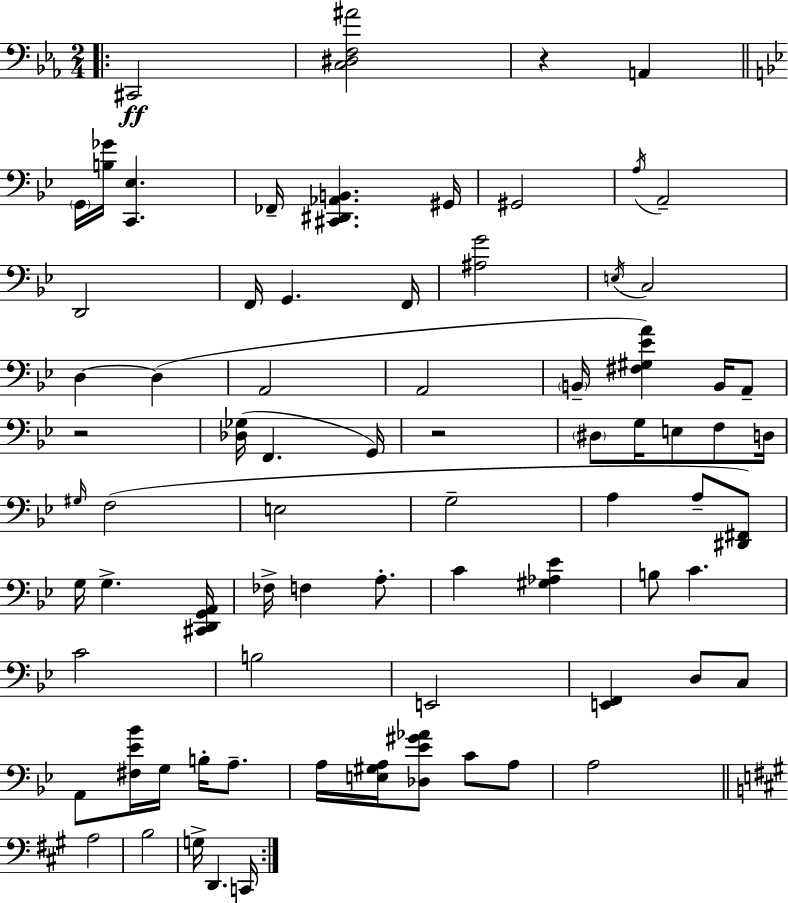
C#2/h [C3,D#3,F3,A#4]/h R/q A2/q G2/s [B3,Gb4]/s [C2,Eb3]/q. Fb2/s [C#2,D#2,Ab2,B2]/q. G#2/s G#2/h {A3/s} A2/h D2/h F2/s G2/q. F2/s [A#3,G4]/h {E3/s} C3/h D3/q D3/q A2/h A2/h B2/s [F#3,G#3,Eb4,A4]/q B2/s A2/e R/h [Db3,Gb3]/s F2/q. G2/s R/h D#3/e G3/s E3/e F3/e D3/s {G#3/s} F3/h E3/h G3/h A3/q A3/e [D#2,F#2]/e G3/s G3/q. [C#2,D2,G2,A2]/s Fb3/s F3/q A3/e. C4/q [G#3,Ab3,Eb4]/q B3/e C4/q. C4/h B3/h E2/h [E2,F2]/q D3/e C3/e A2/e [F#3,Eb4,Bb4]/s G3/s B3/s A3/e. A3/s [E3,G#3,A3]/s [Db3,Eb4,G#4,Ab4]/e C4/e A3/e A3/h A3/h B3/h G3/s D2/q. C2/s